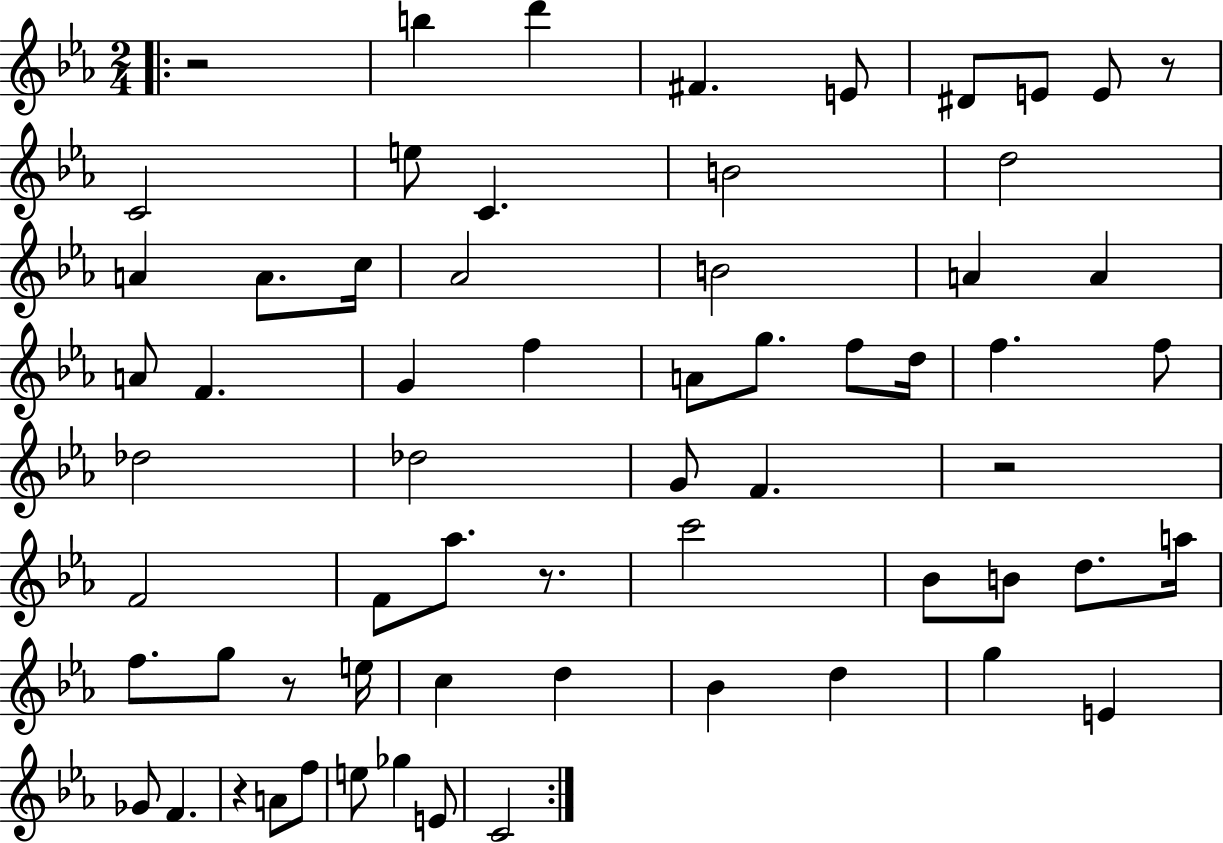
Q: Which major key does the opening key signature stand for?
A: Eb major